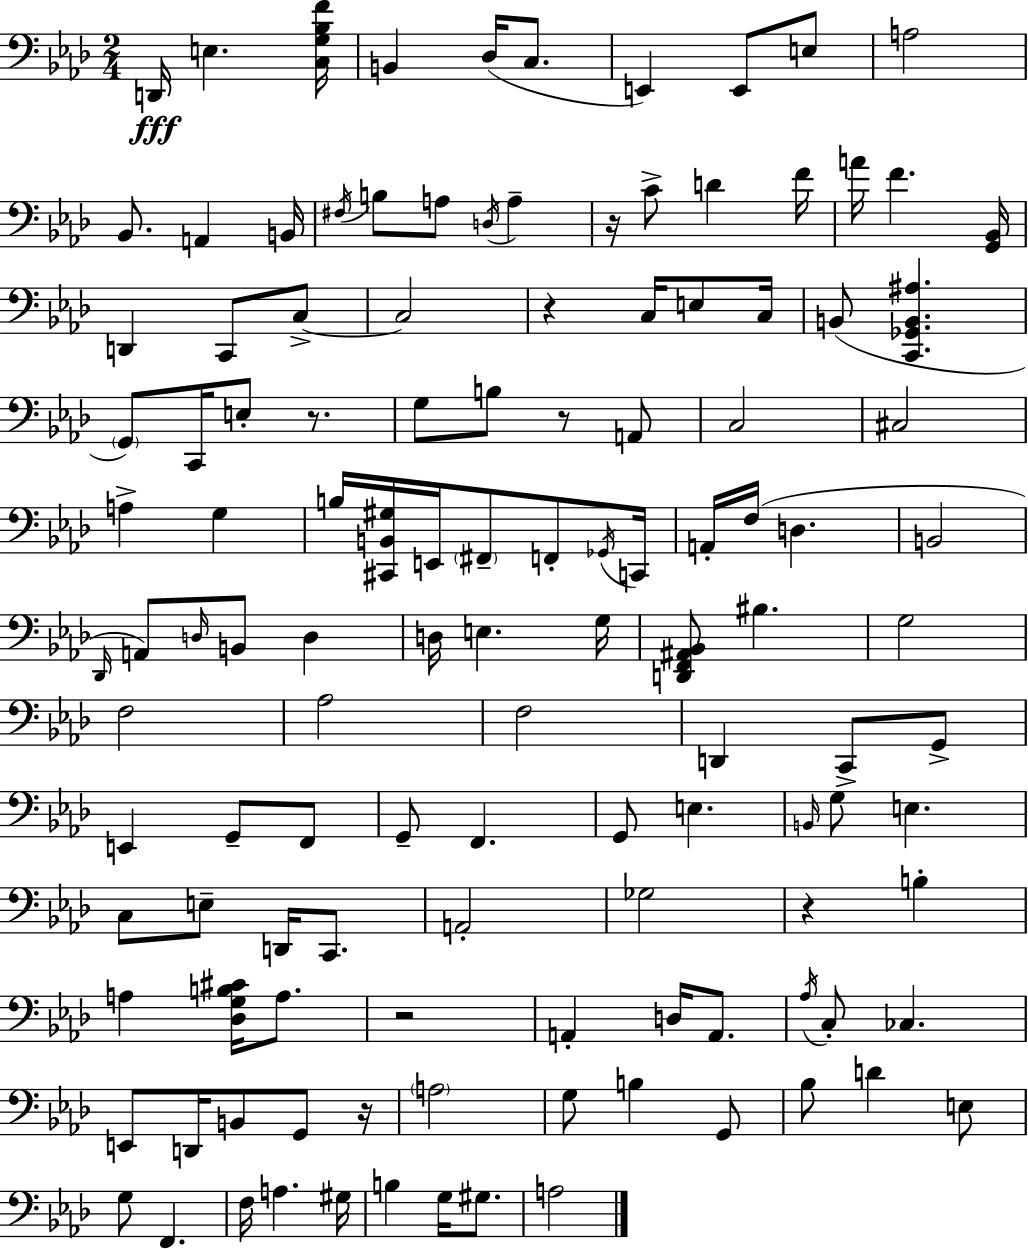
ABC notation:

X:1
T:
M:2/4
L:1/8
K:Fm clef=bass
!fff!=D,,/2 =E,3 [C,G,B,F]/2 | =B,,2 (D,/2 C,3/2 | =E,,2) =E,, =E, | =A,4 |
B,,3/2 =A,,2 =B,,/2 | {/^F,/2} =B, =A, {/=D,/2} !tenuto!=A,2 | z/2 !accent!C =D2 F/2 | =A/2 F3 [G,,B,,]/2 |
=D,,2 C,, !accent!C,- | C,4 | z2 C,/2 =E, C,/2 | (=B,, [C,,_G,,=B,,^A,]3 |
G,,) C,,/2 .=E, z3/2 | G, =B, z =A,, | C,4 | ^C,4 |
!accent!=A,2 G,2 | =B,/2 [^C,,=B,,^G,]/2 =E,,/2 !tenuto!^F,, .=F,, {/_G,,/2} =C,,/2 | .=A,,/2 (F,/2 =D,3 | =B,,4 |
{D,,/2} =A,,) {=D,/2} =B,, =D,2 | =D,/2 =E,3 G,/2 | [=D,,F,,^A,,B,,] ^B,3 | G,4 |
F,4 | A,4 | F,4 | =D,,2 !accent!C,, !accent!G,, |
=E,,2 !tenuto!G,, F,, | !tenuto!G,, F,,3 | G,, =E,3 | {=B,,/2} G, =E,3 |
C, !tenuto!=E, =D,,/2 C,,3/2 | .=A,,4 | _G,4 | z2 .=B,2 |
=A,2 [D,G,=B,^C]/2 =A,3/2 | z4 | .=A,,2 =D,/2 =A,,3/2 | {/A,/2} .C, _C,3 |
=E,, =D,,/2 =B,, G,, z/2 | =A,4 | G, =B,2 G,, | B, =D2 =E, |
G, F,,3 | F,/2 =A,3 ^G,/2 | =B,2 G,/2 ^G,3/2 | =A,4 |]